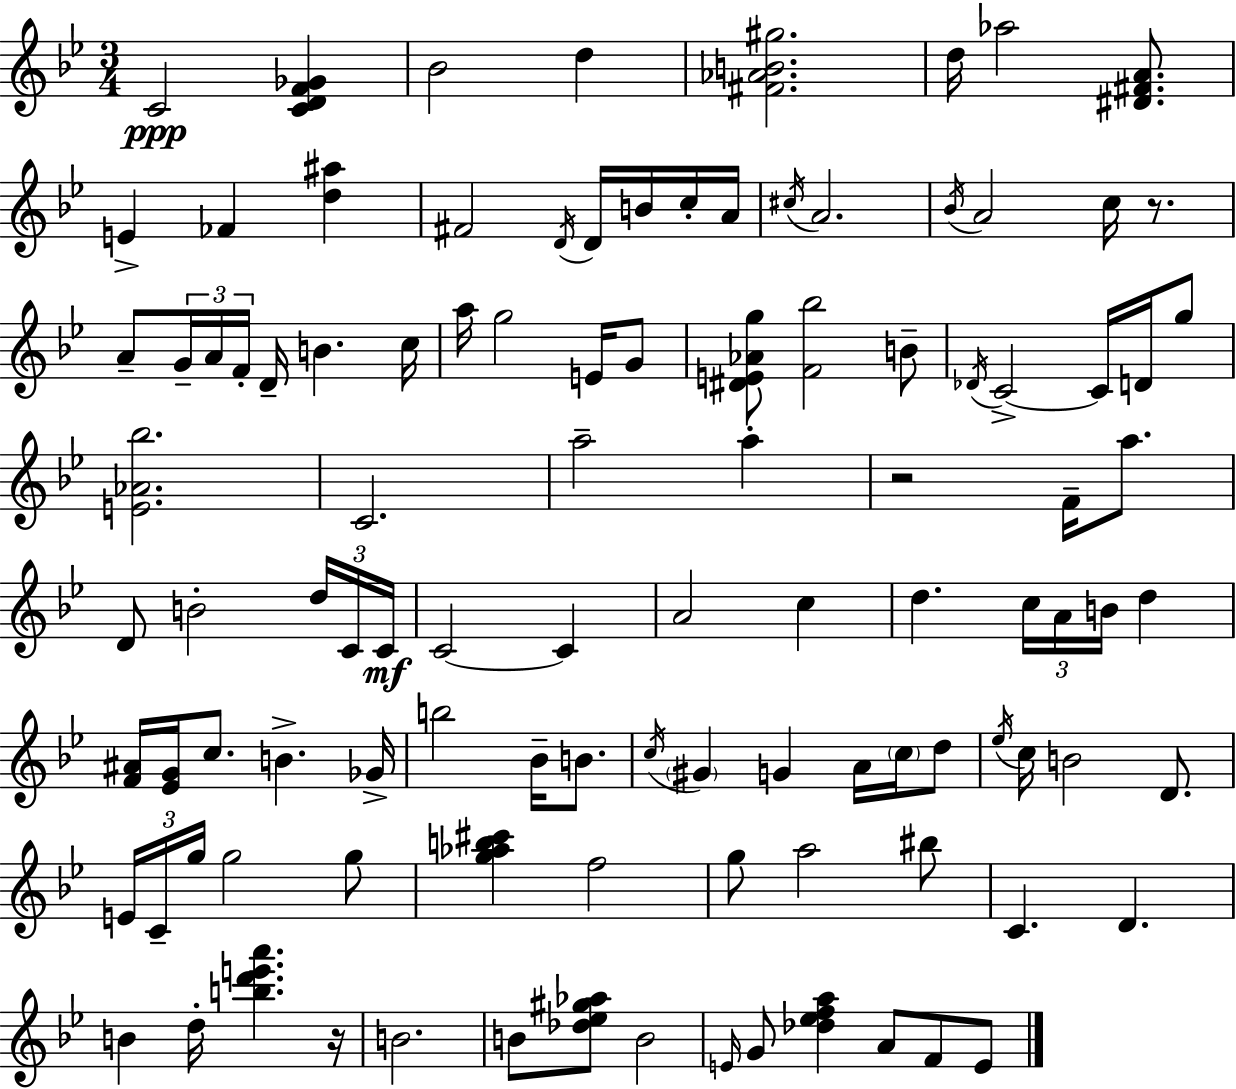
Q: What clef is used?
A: treble